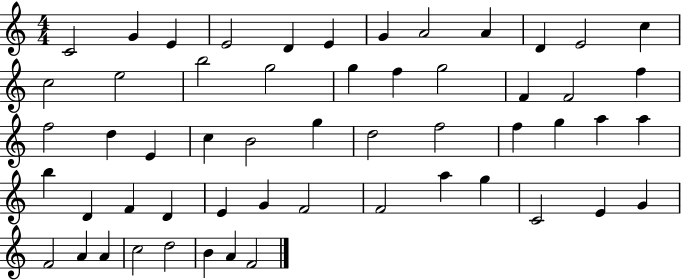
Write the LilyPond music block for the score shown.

{
  \clef treble
  \numericTimeSignature
  \time 4/4
  \key c \major
  c'2 g'4 e'4 | e'2 d'4 e'4 | g'4 a'2 a'4 | d'4 e'2 c''4 | \break c''2 e''2 | b''2 g''2 | g''4 f''4 g''2 | f'4 f'2 f''4 | \break f''2 d''4 e'4 | c''4 b'2 g''4 | d''2 f''2 | f''4 g''4 a''4 a''4 | \break b''4 d'4 f'4 d'4 | e'4 g'4 f'2 | f'2 a''4 g''4 | c'2 e'4 g'4 | \break f'2 a'4 a'4 | c''2 d''2 | b'4 a'4 f'2 | \bar "|."
}